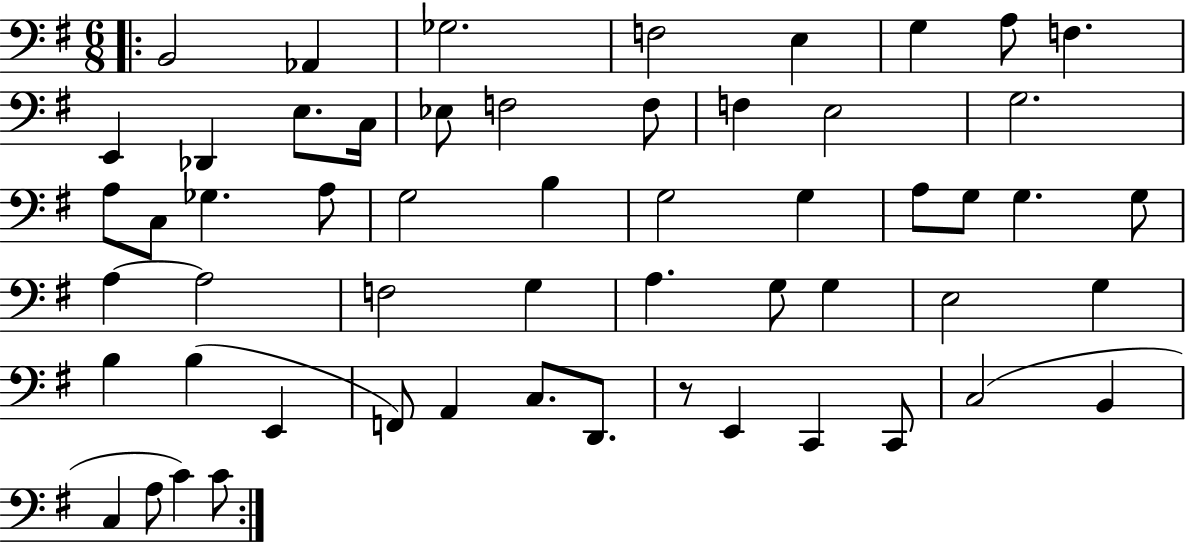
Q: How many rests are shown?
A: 1